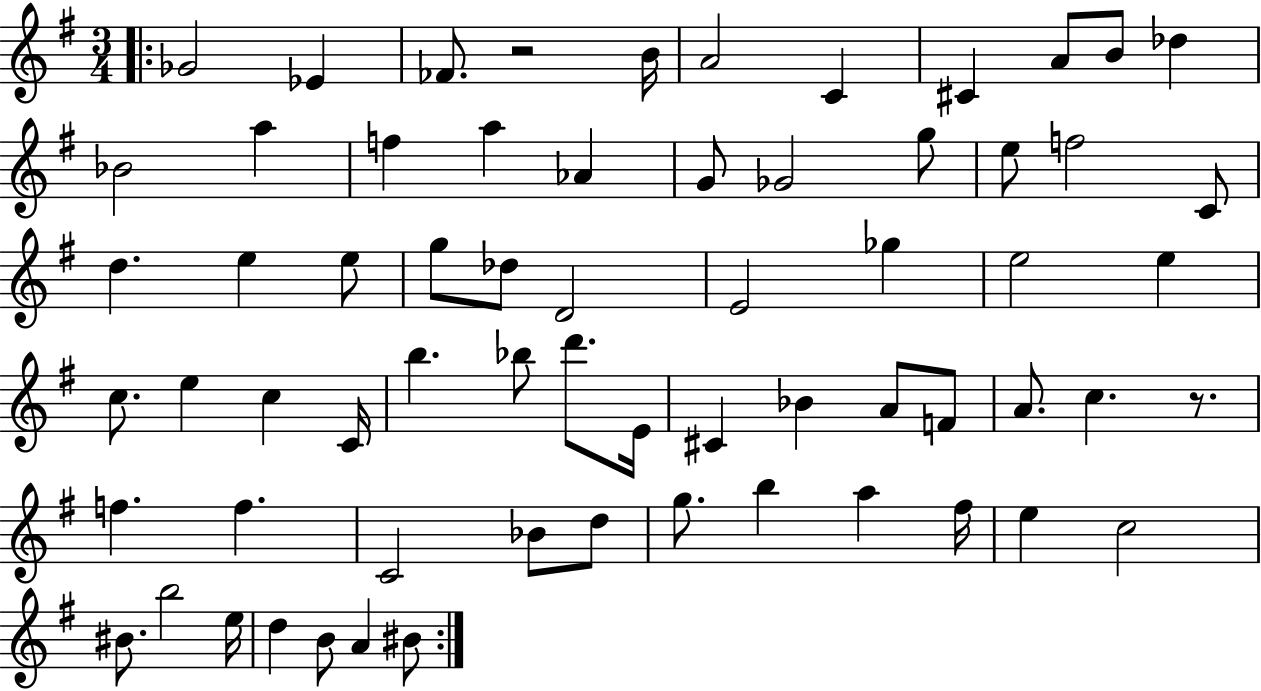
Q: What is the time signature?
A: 3/4